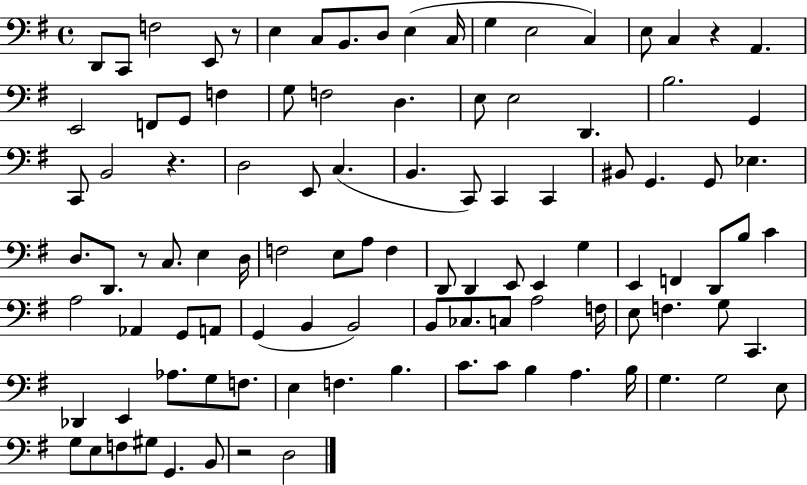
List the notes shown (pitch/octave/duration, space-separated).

D2/e C2/e F3/h E2/e R/e E3/q C3/e B2/e. D3/e E3/q C3/s G3/q E3/h C3/q E3/e C3/q R/q A2/q. E2/h F2/e G2/e F3/q G3/e F3/h D3/q. E3/e E3/h D2/q. B3/h. G2/q C2/e B2/h R/q. D3/h E2/e C3/q. B2/q. C2/e C2/q C2/q B#2/e G2/q. G2/e Eb3/q. D3/e. D2/e. R/e C3/e. E3/q D3/s F3/h E3/e A3/e F3/q D2/e D2/q E2/e E2/q G3/q E2/q F2/q D2/e B3/e C4/q A3/h Ab2/q G2/e A2/e G2/q B2/q B2/h B2/e Cb3/e. C3/e A3/h F3/s E3/e F3/q. G3/e C2/q. Db2/q E2/q Ab3/e. G3/e F3/e. E3/q F3/q. B3/q. C4/e. C4/e B3/q A3/q. B3/s G3/q. G3/h E3/e G3/e E3/e F3/e G#3/e G2/q. B2/e R/h D3/h